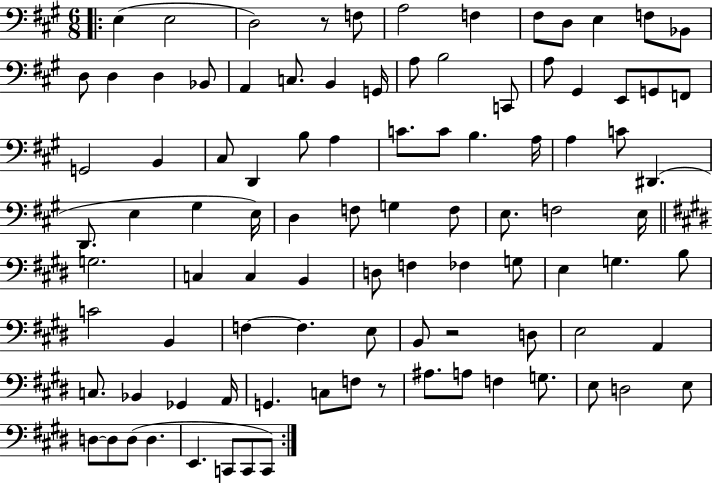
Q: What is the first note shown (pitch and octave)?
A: E3